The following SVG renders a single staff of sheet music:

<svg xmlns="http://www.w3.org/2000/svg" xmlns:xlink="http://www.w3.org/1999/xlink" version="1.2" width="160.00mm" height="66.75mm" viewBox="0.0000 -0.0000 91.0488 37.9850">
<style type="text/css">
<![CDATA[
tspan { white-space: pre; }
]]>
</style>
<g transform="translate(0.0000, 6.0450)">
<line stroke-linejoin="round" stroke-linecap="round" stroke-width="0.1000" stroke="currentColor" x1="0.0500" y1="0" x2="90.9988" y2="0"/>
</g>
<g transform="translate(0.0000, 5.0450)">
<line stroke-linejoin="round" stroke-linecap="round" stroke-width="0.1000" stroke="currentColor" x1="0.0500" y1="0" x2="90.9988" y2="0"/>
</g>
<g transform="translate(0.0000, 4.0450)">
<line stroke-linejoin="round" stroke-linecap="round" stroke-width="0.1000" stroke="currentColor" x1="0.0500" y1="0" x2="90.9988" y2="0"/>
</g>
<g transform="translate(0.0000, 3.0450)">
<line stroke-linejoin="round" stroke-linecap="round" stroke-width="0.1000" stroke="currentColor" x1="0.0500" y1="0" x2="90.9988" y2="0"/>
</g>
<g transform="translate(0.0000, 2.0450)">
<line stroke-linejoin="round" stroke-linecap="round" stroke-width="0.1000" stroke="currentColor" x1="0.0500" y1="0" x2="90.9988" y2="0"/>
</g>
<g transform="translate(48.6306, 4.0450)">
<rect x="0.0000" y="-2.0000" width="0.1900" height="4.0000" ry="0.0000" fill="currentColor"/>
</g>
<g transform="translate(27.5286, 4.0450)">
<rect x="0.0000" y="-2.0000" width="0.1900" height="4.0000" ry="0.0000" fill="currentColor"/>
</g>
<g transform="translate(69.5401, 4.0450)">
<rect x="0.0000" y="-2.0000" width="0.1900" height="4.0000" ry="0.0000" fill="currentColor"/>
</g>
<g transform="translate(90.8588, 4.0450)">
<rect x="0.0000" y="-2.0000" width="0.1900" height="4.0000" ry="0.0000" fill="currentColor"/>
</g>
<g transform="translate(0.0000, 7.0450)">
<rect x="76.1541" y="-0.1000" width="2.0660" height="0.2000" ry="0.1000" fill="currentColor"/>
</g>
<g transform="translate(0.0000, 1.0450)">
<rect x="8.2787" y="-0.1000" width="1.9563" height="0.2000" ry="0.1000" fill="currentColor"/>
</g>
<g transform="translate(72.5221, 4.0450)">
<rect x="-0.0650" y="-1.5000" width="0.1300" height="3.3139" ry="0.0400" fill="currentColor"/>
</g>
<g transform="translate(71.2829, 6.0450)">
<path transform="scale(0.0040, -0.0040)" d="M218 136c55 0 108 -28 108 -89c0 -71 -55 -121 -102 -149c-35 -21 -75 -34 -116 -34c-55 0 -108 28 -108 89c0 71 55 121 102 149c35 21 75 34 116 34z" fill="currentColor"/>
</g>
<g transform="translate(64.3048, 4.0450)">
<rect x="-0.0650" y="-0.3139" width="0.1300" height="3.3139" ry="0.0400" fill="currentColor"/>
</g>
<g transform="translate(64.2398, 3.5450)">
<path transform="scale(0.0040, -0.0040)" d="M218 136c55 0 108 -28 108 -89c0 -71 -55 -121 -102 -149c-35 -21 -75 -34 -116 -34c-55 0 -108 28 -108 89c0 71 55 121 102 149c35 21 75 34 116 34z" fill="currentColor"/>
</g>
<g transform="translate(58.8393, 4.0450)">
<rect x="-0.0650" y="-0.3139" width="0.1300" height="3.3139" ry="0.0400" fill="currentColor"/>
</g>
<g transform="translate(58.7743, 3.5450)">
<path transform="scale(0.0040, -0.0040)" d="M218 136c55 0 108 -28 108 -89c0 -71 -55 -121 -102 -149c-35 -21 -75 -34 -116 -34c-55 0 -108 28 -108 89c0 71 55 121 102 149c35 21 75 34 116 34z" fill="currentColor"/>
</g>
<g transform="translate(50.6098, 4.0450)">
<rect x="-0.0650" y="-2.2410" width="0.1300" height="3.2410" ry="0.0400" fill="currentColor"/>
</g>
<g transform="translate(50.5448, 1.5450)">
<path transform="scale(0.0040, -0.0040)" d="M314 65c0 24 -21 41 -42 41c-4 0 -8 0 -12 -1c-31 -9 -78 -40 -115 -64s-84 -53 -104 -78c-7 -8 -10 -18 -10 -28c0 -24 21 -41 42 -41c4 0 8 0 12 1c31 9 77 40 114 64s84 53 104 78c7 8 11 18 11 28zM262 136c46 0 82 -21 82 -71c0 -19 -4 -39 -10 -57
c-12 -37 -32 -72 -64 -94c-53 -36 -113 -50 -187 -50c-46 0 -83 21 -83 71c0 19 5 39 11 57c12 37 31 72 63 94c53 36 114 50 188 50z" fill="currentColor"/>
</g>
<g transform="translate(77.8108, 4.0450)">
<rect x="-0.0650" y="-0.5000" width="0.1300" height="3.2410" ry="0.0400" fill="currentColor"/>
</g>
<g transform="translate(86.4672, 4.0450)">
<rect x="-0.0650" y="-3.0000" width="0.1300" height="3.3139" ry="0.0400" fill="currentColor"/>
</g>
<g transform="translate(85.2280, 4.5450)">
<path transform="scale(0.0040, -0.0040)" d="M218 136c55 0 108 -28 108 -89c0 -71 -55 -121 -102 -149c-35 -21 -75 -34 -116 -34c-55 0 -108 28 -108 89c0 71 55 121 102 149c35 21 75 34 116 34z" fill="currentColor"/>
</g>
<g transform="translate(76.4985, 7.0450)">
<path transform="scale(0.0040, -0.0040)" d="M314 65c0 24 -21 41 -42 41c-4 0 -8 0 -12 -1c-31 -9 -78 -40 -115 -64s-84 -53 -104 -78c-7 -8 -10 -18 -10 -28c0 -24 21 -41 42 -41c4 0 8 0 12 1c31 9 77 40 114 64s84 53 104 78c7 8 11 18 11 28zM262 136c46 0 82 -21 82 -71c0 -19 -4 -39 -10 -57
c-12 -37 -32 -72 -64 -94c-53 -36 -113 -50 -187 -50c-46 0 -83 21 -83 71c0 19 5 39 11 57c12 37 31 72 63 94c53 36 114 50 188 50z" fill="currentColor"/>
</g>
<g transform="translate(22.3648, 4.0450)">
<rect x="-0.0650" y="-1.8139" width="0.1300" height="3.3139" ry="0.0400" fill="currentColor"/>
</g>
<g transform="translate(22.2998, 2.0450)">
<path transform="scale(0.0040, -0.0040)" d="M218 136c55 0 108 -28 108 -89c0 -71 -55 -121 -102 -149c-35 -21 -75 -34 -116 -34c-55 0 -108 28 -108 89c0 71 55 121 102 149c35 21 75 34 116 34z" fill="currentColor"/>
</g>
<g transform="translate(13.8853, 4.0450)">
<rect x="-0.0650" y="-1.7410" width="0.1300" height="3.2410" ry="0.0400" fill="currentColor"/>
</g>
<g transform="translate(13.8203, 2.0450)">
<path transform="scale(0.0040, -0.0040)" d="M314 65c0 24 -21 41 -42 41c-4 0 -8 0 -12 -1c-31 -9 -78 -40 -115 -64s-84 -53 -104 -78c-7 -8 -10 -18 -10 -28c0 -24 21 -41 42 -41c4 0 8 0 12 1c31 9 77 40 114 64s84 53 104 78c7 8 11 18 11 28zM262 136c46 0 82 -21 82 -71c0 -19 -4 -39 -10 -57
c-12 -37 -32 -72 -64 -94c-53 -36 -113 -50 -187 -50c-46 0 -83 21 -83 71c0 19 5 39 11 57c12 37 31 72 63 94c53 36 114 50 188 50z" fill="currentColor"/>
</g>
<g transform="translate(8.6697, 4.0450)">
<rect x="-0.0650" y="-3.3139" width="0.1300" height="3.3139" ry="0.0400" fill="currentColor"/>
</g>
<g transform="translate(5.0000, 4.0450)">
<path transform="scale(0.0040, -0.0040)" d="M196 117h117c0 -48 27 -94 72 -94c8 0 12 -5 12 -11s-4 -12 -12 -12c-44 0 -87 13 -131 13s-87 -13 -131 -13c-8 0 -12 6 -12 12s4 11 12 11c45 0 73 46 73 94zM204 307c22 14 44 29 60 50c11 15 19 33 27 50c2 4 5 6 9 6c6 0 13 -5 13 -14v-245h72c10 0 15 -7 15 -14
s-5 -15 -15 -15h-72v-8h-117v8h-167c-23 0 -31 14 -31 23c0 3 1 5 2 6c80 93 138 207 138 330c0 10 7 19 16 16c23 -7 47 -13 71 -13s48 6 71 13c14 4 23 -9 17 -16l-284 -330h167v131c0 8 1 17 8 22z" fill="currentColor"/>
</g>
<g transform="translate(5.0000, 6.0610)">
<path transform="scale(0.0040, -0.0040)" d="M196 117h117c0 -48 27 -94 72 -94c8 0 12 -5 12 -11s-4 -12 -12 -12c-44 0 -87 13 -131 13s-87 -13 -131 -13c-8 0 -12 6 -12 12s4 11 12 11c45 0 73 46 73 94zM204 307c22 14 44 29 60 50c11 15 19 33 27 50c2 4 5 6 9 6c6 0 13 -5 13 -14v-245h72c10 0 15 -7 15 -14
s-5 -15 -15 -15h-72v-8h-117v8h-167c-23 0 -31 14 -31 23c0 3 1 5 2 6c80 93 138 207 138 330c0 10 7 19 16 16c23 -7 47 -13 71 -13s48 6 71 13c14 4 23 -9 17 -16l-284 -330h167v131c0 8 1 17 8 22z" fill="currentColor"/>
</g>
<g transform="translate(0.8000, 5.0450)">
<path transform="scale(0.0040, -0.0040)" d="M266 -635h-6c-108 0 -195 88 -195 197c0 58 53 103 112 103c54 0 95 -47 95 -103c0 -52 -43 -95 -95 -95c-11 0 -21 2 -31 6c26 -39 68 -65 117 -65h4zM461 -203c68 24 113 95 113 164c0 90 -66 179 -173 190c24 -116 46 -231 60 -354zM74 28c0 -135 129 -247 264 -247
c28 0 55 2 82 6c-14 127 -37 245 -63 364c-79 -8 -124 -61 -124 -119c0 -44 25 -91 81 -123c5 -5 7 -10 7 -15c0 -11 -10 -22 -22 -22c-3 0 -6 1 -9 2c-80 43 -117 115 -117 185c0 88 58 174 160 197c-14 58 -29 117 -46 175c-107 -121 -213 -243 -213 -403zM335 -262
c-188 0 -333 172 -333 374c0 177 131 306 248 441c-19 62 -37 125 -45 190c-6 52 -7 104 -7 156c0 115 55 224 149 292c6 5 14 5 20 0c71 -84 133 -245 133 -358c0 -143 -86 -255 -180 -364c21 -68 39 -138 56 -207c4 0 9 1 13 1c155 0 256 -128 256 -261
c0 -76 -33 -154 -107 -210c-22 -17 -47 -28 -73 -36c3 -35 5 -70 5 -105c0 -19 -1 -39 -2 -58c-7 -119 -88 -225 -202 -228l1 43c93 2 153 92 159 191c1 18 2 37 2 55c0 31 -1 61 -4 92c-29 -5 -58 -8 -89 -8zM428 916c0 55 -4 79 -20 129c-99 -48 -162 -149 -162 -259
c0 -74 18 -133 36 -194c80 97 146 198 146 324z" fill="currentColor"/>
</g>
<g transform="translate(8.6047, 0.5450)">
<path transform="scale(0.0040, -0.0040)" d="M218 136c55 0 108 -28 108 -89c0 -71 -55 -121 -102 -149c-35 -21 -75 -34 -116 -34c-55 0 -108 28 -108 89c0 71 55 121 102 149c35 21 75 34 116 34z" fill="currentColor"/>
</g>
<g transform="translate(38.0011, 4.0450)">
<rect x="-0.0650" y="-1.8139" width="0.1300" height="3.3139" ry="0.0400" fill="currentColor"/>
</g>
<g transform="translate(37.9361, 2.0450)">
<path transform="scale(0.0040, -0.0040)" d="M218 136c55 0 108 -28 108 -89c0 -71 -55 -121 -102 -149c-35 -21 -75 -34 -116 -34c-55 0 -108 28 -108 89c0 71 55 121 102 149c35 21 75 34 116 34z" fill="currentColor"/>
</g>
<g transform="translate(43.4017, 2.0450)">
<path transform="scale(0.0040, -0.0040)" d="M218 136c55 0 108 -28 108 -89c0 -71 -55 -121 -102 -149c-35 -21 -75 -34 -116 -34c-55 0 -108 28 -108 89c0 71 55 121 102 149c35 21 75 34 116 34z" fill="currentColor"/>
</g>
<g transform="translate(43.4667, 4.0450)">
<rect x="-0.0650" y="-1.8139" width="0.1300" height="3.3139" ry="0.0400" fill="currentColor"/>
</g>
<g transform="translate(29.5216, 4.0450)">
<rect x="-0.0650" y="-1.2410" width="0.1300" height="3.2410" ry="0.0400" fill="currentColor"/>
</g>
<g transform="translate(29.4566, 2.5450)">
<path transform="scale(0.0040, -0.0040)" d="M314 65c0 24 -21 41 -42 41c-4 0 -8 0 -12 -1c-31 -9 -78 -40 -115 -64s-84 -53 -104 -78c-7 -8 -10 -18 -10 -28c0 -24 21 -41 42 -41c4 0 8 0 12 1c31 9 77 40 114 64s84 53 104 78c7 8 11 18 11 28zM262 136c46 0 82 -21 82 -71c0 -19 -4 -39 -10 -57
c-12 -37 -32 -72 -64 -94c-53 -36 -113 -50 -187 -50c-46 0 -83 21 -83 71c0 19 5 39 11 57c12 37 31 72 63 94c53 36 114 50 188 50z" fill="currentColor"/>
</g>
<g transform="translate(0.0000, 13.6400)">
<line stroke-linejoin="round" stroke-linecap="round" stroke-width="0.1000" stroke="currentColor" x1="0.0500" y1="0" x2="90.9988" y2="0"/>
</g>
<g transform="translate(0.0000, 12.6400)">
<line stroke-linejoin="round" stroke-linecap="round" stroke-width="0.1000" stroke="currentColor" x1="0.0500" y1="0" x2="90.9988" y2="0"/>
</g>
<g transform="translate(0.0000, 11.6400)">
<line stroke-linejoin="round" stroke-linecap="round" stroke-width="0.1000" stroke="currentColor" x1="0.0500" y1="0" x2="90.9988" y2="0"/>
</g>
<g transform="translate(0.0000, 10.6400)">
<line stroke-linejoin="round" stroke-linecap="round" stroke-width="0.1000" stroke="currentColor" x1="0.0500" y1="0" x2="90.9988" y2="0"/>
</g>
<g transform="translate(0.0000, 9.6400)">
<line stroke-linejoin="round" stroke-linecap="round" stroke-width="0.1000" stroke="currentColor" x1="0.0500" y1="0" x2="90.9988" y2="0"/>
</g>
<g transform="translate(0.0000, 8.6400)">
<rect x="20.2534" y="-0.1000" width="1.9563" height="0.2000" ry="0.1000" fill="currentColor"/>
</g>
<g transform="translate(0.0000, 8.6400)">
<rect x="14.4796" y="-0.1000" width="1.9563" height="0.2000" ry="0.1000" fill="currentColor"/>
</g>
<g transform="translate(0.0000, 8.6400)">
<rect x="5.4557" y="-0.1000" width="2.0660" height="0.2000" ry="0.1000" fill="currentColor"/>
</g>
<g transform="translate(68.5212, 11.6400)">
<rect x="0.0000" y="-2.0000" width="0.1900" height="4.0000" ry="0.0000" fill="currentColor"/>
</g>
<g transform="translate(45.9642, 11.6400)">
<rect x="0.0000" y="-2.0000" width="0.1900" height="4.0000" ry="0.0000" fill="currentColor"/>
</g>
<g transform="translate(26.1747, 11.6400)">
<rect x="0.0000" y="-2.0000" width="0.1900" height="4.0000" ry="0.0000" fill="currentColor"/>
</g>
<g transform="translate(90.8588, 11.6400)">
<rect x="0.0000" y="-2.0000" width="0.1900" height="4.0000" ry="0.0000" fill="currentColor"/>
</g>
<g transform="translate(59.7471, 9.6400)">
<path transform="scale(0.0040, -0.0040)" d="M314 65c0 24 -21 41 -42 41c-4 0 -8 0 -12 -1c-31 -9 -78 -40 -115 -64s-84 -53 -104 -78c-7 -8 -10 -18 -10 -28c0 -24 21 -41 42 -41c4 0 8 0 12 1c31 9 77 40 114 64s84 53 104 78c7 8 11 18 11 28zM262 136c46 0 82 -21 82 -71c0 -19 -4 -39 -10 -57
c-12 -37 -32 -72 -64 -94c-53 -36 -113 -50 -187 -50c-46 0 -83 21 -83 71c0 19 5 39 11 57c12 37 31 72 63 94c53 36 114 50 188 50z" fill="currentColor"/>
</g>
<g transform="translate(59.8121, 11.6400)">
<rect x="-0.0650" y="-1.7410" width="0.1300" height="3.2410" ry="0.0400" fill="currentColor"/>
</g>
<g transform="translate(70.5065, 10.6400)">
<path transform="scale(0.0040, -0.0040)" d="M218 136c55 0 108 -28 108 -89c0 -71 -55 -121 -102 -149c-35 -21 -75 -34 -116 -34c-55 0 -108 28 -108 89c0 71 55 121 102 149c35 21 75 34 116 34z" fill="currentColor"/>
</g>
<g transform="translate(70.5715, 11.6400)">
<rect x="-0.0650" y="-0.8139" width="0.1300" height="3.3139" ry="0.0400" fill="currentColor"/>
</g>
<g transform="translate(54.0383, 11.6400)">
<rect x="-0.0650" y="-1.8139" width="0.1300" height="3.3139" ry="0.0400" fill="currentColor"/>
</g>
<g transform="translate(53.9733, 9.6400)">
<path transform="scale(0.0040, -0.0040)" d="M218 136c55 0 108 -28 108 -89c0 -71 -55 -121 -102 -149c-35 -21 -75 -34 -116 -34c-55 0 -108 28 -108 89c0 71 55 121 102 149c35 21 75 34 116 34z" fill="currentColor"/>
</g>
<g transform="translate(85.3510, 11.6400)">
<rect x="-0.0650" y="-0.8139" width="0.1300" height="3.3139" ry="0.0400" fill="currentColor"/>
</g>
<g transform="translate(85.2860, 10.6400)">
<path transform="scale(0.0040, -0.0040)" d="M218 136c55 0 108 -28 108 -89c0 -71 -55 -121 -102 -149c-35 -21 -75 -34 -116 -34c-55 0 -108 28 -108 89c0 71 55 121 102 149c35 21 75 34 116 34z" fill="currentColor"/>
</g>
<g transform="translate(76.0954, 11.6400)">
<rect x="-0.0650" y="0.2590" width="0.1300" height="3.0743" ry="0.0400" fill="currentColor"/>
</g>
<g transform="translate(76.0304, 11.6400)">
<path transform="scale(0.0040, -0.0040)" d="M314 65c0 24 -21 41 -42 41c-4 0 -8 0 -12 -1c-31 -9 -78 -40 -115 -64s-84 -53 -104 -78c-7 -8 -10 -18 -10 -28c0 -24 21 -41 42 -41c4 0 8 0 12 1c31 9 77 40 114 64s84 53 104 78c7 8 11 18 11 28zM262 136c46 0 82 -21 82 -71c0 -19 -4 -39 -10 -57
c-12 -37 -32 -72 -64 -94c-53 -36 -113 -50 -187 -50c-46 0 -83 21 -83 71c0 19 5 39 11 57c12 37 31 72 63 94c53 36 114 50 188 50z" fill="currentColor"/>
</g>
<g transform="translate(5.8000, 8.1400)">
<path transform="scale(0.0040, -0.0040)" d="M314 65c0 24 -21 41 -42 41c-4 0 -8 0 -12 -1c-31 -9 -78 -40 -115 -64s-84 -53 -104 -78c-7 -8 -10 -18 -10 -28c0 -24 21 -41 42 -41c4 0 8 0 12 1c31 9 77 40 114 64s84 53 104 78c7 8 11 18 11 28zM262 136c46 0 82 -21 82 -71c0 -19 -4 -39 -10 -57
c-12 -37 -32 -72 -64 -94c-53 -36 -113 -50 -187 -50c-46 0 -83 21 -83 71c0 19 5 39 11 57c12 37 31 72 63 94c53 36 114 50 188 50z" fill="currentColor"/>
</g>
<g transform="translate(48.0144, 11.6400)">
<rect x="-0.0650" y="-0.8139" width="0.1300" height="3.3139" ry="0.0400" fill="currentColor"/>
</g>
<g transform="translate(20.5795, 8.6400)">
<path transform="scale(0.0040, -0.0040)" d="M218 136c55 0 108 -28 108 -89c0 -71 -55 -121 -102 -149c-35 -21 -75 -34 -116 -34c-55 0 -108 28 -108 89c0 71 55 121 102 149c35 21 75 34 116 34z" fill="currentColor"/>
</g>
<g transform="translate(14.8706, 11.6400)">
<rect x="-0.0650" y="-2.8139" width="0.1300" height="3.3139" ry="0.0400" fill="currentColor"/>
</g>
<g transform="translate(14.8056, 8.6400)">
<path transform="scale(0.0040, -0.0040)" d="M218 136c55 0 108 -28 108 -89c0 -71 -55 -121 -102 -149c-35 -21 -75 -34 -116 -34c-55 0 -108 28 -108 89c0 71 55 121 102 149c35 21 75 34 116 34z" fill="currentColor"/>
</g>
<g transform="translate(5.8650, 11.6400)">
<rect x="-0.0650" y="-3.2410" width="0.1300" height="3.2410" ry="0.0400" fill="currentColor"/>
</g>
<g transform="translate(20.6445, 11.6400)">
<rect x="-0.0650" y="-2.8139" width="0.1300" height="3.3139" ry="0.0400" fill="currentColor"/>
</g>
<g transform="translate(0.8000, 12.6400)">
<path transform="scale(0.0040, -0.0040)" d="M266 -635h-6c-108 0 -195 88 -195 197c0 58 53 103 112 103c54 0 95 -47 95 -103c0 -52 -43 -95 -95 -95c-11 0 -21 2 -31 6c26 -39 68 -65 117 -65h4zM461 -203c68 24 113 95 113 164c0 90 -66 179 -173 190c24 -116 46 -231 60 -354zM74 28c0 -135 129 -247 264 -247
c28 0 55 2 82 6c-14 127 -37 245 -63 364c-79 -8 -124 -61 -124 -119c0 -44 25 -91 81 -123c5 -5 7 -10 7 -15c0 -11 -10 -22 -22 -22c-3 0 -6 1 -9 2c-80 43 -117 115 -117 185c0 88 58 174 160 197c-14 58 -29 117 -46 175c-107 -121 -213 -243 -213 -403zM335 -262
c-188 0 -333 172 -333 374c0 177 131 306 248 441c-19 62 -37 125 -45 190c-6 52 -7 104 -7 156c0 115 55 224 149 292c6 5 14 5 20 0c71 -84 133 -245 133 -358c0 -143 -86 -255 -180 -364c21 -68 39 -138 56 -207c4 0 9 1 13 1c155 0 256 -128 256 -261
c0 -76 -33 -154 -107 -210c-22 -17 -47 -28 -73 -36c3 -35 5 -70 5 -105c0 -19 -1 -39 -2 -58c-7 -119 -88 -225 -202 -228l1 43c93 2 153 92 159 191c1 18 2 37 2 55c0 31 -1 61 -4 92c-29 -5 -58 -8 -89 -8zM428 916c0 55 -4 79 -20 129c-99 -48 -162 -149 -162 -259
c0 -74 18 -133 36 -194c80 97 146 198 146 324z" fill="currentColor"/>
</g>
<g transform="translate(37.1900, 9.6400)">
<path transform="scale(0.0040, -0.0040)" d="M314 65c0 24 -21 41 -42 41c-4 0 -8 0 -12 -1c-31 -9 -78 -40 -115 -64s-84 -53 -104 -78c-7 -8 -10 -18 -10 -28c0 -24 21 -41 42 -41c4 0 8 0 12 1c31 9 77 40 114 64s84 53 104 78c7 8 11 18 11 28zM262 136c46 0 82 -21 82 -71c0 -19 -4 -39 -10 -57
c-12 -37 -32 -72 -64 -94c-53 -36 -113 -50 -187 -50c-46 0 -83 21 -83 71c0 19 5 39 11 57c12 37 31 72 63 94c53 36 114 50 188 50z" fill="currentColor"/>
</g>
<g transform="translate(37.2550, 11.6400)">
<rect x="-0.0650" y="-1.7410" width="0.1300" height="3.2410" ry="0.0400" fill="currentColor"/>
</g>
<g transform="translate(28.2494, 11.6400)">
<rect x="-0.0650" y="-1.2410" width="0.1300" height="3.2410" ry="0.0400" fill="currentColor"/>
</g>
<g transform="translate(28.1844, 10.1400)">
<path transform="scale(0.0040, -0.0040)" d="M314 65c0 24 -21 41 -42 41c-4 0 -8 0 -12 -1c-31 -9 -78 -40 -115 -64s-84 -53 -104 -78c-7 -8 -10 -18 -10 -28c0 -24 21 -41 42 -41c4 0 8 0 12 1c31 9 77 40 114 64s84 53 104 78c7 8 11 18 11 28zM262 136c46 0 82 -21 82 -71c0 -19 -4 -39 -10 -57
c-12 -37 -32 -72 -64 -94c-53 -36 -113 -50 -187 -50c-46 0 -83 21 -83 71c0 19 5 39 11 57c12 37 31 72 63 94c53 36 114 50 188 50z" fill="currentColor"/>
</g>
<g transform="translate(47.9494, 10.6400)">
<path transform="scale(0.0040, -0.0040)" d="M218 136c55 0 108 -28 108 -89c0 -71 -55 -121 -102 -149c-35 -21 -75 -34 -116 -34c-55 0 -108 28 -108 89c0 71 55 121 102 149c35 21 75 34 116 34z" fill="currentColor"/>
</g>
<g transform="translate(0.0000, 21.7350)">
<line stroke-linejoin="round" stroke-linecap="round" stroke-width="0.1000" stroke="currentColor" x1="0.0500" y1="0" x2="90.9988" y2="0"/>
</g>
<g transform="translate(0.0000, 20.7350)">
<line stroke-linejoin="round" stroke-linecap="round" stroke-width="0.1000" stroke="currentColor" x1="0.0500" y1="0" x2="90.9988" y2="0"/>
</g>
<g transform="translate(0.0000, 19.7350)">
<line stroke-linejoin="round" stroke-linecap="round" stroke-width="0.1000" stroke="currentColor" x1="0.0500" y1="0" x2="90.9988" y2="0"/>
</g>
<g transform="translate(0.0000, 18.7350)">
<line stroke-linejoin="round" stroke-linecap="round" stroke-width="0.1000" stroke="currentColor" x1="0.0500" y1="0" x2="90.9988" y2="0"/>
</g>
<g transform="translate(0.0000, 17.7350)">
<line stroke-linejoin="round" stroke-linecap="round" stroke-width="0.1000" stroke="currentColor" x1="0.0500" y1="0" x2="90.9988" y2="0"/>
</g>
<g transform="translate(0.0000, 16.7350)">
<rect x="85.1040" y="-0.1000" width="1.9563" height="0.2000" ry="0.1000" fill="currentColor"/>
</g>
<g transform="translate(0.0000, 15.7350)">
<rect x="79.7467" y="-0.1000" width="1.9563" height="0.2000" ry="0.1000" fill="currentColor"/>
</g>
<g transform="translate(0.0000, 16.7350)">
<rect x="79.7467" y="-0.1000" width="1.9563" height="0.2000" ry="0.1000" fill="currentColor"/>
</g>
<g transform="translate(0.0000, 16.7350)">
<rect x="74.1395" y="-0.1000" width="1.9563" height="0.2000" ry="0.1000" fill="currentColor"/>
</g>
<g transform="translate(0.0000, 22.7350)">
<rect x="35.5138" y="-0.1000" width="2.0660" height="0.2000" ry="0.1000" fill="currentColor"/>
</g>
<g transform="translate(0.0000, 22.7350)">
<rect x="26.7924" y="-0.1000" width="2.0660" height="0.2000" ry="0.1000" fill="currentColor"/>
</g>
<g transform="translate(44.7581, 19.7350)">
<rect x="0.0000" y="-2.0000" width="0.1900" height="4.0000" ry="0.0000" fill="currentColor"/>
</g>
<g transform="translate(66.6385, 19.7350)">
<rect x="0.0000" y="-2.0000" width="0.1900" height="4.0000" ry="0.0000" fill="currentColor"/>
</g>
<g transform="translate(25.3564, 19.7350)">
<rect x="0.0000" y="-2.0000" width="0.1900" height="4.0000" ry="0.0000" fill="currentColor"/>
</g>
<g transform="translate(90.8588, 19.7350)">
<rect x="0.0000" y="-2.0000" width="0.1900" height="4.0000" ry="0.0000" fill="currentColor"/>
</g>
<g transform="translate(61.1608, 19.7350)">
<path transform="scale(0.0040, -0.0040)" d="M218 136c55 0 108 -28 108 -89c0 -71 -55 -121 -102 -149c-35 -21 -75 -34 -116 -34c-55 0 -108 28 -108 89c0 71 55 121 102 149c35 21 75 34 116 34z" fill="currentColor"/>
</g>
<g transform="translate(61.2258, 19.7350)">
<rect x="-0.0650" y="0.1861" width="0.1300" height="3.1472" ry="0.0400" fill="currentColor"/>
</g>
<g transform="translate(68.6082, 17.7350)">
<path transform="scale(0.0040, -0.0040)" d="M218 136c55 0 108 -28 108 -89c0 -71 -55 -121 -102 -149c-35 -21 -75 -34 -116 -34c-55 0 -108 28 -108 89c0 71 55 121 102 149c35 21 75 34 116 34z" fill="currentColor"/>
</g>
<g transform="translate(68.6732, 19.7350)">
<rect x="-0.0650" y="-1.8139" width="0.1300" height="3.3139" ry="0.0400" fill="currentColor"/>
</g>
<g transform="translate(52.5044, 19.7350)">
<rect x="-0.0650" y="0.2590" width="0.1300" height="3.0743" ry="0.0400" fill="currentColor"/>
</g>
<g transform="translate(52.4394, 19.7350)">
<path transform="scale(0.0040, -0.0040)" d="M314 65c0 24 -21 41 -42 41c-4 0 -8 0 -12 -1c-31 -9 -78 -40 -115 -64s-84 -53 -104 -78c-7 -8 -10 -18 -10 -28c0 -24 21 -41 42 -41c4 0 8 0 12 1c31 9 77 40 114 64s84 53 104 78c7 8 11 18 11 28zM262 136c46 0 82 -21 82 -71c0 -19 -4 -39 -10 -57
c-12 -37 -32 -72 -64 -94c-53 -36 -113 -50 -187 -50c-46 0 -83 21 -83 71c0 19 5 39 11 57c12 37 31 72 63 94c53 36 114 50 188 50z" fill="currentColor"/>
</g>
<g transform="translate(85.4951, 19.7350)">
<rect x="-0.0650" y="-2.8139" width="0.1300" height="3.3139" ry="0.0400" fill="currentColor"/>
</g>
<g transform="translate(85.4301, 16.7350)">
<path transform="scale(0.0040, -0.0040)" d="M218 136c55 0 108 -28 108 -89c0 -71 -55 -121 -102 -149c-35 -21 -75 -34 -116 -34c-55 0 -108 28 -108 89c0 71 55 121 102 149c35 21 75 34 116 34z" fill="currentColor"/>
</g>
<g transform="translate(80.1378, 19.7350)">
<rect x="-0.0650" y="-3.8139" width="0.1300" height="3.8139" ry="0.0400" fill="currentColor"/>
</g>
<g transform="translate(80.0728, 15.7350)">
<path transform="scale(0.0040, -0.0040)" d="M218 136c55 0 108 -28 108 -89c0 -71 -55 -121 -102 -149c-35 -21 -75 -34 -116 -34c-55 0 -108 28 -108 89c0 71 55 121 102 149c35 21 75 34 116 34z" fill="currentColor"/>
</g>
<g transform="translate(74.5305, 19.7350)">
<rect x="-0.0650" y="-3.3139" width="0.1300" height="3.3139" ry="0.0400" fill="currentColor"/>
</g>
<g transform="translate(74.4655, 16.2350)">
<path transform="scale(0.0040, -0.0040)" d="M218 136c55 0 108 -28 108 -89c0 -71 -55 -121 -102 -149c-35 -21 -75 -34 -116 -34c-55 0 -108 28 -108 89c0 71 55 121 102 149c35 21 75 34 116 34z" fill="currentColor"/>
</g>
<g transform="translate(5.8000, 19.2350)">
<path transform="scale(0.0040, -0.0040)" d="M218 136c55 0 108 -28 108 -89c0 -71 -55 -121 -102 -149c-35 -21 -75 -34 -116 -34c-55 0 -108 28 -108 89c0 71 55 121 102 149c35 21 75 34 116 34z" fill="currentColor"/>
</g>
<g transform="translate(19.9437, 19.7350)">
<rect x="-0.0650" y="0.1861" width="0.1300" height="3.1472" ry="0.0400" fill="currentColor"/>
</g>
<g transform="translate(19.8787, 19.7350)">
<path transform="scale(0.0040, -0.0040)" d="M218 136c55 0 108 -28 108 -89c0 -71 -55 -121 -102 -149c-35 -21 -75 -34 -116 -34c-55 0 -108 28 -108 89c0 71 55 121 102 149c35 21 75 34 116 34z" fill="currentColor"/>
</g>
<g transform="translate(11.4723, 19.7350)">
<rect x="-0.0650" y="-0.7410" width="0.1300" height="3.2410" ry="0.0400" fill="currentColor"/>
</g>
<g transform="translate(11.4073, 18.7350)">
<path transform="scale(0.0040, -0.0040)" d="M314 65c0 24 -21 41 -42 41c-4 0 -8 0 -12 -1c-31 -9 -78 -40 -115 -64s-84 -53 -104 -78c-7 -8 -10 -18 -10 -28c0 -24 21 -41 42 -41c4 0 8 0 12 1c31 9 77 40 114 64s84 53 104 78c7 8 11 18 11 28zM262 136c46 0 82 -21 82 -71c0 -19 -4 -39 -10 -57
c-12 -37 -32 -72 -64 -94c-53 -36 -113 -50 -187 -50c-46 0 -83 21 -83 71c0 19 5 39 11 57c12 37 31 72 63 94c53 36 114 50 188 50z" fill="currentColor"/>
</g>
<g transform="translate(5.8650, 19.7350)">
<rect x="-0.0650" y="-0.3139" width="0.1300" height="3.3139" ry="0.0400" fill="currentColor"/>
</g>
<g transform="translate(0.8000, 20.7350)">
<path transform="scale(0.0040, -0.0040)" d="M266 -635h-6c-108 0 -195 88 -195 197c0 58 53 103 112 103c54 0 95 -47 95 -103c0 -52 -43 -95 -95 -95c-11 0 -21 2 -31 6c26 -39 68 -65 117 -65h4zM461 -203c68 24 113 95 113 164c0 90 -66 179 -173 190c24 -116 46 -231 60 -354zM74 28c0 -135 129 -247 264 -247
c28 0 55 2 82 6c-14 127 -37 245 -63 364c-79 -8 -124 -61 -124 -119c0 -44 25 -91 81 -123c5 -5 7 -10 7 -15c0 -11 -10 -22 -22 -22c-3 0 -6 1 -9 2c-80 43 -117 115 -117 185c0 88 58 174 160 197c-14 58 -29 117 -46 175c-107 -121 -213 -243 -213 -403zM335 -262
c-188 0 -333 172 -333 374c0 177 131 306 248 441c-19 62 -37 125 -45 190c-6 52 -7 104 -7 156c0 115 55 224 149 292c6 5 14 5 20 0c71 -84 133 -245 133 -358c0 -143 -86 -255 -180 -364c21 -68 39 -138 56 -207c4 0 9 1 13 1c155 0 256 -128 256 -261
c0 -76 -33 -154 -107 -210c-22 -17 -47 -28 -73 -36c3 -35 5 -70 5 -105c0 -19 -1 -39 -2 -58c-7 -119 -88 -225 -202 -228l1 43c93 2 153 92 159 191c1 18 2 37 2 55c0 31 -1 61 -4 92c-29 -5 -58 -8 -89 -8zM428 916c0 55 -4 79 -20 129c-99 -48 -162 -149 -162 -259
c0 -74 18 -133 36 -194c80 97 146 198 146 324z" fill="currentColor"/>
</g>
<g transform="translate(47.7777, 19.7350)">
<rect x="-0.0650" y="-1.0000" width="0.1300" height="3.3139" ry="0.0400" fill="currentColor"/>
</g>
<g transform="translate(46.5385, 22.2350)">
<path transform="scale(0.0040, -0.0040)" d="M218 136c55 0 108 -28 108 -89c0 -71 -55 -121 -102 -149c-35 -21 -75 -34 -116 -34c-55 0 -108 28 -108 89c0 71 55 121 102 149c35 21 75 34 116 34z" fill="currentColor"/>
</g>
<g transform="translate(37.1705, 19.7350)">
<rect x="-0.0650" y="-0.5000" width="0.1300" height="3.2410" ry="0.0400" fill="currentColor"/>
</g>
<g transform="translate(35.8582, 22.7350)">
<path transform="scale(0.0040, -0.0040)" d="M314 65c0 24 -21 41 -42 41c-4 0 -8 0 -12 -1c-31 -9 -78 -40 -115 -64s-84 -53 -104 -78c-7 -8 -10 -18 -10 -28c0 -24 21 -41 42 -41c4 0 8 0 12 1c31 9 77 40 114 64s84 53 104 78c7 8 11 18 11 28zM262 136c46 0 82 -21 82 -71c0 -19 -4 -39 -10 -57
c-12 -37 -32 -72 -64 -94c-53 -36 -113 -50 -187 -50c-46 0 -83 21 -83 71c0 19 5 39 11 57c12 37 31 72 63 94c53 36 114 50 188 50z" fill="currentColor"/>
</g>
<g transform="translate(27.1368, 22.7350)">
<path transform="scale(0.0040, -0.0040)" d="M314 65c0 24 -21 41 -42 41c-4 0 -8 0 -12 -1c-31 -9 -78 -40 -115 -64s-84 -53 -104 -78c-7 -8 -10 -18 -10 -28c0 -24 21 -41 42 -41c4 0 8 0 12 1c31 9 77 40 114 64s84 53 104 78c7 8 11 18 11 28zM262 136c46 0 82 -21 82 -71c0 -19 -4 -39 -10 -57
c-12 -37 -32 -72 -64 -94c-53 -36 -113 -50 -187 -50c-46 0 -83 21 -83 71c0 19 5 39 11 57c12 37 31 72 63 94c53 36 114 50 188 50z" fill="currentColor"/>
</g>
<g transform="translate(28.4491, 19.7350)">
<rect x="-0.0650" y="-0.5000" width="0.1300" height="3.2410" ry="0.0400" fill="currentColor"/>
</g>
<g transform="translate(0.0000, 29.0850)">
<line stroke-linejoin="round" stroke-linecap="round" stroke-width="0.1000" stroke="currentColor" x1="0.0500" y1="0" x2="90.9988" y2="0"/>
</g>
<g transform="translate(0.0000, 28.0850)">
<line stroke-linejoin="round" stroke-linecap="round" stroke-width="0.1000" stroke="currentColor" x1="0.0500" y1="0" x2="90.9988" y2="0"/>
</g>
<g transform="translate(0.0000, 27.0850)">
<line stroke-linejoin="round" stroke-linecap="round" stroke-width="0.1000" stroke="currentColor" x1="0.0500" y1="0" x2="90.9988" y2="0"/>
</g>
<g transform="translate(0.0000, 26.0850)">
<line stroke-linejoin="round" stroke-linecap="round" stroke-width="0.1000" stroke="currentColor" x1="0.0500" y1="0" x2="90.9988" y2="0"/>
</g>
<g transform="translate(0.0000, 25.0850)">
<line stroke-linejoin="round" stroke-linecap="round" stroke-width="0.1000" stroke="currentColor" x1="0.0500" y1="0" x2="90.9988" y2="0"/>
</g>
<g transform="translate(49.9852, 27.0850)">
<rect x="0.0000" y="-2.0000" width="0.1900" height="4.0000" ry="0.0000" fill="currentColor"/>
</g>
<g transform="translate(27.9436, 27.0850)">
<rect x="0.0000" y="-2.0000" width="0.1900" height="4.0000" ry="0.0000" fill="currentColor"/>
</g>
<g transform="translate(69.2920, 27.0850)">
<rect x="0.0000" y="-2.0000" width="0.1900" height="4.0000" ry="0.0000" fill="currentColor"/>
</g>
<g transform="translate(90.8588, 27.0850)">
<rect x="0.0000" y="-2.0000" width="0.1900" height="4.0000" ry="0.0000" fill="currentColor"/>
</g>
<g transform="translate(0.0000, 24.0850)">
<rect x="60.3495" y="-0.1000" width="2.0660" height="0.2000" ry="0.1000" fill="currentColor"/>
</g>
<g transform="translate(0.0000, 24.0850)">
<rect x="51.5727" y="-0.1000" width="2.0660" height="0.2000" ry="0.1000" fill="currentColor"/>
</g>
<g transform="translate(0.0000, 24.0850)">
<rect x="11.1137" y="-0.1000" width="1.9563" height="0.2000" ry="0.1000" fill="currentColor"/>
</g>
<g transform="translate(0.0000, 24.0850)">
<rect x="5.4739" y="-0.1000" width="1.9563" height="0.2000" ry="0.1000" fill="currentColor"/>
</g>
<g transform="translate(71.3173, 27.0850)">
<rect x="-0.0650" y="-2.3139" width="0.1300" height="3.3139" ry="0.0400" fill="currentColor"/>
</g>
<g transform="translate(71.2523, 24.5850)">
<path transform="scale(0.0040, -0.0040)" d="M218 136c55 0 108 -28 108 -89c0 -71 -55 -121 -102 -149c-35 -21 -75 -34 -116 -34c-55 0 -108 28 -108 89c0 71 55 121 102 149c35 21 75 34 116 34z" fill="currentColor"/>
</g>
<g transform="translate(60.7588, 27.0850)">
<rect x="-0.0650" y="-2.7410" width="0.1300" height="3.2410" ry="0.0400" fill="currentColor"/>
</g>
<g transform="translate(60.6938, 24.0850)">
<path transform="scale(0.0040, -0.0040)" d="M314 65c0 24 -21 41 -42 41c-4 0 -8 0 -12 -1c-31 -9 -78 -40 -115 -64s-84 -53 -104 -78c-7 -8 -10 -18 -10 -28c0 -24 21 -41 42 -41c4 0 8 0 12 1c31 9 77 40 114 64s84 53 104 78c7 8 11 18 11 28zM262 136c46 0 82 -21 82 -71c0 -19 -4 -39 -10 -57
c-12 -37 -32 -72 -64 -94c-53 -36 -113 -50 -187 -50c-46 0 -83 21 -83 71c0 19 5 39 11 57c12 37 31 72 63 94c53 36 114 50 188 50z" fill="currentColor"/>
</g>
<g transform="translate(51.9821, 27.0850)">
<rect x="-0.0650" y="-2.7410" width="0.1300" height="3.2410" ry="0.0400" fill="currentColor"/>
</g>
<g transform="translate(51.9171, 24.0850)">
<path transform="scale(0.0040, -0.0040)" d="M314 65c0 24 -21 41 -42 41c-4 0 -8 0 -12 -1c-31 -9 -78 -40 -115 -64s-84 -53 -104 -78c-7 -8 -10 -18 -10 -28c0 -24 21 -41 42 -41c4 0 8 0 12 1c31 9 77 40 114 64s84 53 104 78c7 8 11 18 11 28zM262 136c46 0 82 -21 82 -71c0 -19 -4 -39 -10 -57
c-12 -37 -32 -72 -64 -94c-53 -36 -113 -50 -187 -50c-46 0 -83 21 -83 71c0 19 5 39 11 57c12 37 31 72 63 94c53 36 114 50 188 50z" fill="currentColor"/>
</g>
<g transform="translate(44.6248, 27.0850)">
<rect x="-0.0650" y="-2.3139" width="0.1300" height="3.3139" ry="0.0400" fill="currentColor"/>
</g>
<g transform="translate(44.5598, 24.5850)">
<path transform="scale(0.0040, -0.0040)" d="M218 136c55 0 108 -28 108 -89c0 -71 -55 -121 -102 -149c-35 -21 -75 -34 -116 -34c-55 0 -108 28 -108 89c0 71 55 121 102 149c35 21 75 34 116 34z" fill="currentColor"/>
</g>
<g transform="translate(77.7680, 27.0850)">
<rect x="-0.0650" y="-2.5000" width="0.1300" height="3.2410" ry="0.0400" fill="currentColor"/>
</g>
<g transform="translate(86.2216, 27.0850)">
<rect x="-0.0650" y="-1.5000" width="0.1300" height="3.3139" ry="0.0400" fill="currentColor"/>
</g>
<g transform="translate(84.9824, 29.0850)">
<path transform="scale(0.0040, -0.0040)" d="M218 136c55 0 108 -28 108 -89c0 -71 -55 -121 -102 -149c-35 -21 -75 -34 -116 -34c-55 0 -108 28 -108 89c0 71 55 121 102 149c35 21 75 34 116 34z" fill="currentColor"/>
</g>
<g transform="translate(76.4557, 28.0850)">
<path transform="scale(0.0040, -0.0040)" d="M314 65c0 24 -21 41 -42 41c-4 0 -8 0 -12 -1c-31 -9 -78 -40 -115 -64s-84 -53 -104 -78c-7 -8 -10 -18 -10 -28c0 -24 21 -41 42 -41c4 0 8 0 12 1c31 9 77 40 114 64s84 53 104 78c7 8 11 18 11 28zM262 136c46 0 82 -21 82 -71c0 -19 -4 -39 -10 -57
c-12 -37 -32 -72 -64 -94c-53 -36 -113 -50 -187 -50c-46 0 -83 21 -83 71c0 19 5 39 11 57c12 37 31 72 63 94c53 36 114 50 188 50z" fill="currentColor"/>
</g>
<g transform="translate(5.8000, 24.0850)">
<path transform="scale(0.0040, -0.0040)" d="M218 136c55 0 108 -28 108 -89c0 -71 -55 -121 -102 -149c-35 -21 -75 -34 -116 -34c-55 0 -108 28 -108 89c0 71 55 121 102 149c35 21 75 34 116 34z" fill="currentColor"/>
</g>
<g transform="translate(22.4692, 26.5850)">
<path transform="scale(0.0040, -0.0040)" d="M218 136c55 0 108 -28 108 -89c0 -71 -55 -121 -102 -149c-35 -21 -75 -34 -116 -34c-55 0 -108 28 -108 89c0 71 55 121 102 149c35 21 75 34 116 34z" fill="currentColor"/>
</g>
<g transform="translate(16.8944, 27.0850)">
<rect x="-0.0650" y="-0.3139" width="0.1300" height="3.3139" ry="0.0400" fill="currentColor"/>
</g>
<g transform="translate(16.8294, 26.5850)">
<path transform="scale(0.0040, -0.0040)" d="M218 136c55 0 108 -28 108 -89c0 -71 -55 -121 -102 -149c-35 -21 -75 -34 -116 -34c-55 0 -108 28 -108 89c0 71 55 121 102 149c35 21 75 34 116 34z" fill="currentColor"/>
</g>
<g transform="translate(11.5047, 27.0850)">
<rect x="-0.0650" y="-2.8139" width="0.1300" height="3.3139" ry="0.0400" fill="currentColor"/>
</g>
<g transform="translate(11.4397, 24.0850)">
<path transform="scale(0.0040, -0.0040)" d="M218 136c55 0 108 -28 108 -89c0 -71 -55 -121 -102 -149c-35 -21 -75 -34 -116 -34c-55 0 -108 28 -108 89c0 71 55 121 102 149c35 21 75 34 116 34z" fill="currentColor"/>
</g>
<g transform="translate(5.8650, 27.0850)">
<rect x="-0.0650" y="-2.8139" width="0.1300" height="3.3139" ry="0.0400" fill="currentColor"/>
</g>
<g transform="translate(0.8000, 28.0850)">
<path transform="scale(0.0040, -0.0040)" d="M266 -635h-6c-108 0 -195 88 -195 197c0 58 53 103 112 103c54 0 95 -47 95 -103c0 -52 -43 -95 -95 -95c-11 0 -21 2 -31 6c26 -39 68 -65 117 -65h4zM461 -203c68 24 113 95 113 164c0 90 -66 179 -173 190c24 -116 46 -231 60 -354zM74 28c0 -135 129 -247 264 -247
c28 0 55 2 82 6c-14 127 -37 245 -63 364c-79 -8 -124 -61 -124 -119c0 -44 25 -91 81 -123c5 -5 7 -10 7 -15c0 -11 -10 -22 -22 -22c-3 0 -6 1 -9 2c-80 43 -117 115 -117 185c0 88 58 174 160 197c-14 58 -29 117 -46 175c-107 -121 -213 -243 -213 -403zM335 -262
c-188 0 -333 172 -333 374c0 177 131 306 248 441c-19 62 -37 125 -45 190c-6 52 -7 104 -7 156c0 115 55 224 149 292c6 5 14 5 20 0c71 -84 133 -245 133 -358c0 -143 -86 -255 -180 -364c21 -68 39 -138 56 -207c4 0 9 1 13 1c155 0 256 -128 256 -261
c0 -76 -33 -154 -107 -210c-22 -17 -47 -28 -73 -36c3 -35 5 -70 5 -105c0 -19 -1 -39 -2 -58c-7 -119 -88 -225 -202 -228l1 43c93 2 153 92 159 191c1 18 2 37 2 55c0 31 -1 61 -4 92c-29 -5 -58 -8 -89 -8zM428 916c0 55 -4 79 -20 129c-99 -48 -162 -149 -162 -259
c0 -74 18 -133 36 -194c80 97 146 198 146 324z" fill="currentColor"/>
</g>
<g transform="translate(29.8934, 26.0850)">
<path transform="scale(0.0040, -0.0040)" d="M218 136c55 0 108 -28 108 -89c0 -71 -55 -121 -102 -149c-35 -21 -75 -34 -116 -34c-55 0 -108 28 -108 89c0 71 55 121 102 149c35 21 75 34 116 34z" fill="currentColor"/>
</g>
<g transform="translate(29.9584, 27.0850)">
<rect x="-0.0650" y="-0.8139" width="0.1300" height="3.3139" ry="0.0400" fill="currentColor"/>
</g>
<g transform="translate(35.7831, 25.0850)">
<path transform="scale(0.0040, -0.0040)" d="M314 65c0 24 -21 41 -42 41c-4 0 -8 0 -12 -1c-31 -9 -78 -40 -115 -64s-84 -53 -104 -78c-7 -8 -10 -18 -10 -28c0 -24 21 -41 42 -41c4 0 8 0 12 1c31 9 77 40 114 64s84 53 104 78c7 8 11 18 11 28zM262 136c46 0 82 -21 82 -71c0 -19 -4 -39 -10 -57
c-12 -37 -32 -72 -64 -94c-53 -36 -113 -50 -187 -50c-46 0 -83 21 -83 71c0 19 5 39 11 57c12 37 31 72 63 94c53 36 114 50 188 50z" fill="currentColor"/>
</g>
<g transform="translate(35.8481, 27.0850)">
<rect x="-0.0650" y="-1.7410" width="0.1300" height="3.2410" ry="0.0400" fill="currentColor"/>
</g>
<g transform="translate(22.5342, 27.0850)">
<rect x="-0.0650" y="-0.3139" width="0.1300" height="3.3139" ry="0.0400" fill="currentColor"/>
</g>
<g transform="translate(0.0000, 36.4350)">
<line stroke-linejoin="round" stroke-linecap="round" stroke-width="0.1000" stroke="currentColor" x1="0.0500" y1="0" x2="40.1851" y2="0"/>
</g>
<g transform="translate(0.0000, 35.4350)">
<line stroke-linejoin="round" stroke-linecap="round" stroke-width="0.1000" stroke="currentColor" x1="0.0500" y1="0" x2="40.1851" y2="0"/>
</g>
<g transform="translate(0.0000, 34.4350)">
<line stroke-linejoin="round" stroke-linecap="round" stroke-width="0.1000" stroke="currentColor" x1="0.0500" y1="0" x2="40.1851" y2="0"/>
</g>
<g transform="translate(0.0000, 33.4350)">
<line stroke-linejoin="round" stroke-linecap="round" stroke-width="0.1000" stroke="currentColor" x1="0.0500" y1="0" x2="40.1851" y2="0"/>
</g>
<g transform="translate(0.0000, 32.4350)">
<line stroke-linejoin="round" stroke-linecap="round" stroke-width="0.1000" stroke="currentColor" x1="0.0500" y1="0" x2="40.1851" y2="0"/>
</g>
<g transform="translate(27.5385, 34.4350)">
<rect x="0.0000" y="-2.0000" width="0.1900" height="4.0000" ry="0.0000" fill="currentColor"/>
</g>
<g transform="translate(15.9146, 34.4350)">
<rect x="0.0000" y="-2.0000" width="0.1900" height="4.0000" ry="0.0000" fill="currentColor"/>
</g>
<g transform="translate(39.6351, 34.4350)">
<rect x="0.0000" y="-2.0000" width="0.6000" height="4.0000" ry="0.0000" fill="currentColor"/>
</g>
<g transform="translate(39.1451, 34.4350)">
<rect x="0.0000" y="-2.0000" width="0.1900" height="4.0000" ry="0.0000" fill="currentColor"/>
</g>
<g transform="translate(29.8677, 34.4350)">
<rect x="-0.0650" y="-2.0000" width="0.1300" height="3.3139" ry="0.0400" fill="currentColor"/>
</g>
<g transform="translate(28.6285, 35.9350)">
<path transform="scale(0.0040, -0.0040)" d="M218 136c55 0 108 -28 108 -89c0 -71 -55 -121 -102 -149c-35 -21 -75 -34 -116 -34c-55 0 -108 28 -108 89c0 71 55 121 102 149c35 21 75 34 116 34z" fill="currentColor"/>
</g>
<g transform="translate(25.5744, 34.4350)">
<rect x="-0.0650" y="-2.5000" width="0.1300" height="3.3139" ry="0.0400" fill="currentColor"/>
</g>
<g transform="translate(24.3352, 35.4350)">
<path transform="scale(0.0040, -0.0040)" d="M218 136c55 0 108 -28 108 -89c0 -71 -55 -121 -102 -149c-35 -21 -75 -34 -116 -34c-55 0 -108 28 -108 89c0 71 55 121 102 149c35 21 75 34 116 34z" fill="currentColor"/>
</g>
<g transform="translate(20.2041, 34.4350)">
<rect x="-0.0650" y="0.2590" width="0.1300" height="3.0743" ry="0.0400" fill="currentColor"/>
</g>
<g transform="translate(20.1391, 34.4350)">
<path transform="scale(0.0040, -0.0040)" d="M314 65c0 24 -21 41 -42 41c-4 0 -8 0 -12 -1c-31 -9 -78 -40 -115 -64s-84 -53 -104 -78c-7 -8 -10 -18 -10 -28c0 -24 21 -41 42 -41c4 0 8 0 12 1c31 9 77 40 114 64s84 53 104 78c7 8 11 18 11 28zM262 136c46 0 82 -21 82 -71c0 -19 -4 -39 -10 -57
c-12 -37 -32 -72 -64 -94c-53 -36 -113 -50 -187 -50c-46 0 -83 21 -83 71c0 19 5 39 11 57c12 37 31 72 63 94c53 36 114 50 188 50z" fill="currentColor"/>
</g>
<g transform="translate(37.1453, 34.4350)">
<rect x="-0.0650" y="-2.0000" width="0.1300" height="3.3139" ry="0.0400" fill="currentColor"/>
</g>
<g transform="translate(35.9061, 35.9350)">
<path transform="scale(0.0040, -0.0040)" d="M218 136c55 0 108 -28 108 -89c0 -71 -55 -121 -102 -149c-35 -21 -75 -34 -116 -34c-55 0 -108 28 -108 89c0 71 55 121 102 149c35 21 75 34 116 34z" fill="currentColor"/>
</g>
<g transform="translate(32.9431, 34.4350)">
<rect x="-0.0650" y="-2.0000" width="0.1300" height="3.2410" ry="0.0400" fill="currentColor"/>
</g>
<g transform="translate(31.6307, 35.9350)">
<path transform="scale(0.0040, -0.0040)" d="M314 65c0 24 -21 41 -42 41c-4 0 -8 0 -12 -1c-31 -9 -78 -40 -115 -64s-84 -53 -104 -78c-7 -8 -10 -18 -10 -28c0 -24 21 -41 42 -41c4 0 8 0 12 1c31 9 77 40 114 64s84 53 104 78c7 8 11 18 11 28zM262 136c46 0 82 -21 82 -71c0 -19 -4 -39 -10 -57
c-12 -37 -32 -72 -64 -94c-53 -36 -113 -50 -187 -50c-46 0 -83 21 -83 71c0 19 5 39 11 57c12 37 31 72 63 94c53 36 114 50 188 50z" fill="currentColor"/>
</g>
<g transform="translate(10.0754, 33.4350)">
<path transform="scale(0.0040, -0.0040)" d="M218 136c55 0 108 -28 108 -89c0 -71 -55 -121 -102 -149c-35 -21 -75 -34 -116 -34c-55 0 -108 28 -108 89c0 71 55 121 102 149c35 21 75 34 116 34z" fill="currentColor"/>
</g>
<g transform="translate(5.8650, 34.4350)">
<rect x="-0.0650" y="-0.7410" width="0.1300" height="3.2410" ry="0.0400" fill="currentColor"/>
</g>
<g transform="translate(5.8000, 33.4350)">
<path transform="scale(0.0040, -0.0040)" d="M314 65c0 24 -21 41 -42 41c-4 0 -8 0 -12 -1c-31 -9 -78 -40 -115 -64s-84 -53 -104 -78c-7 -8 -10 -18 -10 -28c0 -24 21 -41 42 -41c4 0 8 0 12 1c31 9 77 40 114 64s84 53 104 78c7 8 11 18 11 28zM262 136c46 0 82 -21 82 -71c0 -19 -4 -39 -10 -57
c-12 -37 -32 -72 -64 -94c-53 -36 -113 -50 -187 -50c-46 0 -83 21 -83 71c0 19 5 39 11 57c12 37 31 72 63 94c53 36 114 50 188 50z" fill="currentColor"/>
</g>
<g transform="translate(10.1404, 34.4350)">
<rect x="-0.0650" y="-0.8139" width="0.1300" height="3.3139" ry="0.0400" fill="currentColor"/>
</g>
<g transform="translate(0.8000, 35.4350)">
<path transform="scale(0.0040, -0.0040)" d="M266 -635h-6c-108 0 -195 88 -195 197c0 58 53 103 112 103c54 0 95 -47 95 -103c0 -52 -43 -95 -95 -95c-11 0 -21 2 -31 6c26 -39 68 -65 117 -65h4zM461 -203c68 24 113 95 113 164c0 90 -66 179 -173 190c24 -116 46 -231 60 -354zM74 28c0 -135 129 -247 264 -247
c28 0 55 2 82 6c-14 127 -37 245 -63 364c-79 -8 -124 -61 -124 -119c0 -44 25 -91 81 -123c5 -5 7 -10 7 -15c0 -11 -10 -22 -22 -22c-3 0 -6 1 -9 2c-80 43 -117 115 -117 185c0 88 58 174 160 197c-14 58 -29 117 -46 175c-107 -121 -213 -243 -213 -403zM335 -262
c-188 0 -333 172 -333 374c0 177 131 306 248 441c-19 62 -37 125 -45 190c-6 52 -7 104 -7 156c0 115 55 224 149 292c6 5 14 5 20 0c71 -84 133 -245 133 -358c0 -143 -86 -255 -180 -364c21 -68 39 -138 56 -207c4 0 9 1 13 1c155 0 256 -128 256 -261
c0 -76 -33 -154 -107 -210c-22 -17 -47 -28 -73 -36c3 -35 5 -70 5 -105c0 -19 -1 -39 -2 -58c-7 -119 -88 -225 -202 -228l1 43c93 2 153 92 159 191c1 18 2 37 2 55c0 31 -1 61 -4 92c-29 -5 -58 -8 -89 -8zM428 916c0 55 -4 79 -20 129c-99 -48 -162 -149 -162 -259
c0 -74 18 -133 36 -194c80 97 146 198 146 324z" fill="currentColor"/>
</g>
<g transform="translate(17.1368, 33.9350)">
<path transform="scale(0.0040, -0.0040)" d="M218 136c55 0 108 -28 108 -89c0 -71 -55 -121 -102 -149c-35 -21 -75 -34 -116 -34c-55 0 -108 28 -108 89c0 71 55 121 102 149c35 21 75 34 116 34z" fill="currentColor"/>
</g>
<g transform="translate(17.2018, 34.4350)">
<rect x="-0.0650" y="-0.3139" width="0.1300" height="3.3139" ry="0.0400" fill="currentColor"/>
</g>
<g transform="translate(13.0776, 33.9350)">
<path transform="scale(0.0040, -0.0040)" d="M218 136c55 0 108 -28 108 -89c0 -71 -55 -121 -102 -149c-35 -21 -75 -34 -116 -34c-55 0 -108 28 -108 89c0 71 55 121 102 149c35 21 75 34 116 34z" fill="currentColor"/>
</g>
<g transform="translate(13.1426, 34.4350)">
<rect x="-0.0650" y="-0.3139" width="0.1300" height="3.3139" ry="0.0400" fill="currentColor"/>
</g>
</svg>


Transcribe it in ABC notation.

X:1
T:
M:4/4
L:1/8
K:C
b2 f4 f2 | e4 f2 f2 | g4 c2 c2 | E2 C4 A2 |
b4 a2 a2 | e4 f4 | d2 f2 f4 | d2 B4 d2 |
c2 d4 B2 | C4 C4 | D2 B4 B2 | f2 b2 c'2 a2 |
a2 a2 c2 c2 | d2 f4 g2 | a4 a4 | g2 G4 E2 |
d4 d2 c2 | c2 B4 G2 | F2 F4 F2 |]